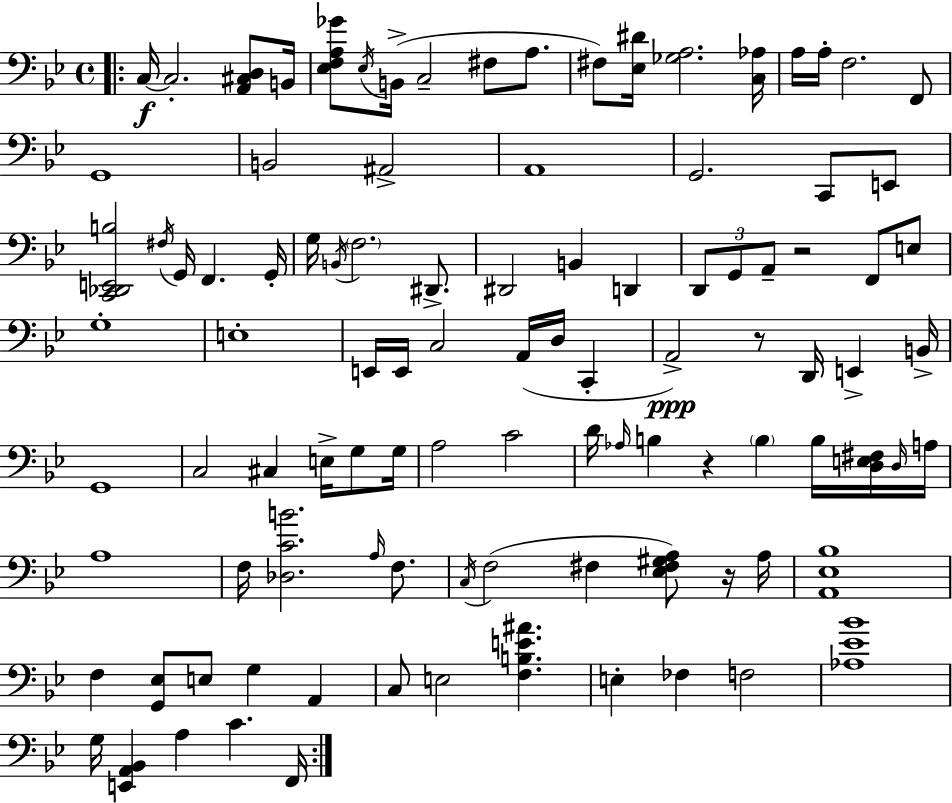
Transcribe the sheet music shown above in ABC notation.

X:1
T:
M:C
L:1/8
K:Gm clef=bass
|: !f!C,/2- .C,6 [A,,^C,D,] =B,,/2 | [E,F,A,_G] {/E,/2} (!accent!=B,,/2 !tenuto!C,4 ^F, A,3/2 | ^F,) [E,^D]/2 [_G,A,]6 [C,_A,]/2 | A,/2 .A,/2 F,6 F,, |
G,,8 | =B,,4 !accent!^A,,4 | A,,8 | G,,6 C,, =E,, |
[C,,_D,,=E,,=B,]4 {/^F,/2} G,,/2 =F,,3 .G,,/2 | G,/2 {/=B,,/2} F,6 !accent!^D,,3/2 | ^D,,4 =B,,2 =D,,2 | (3D,, G,, !tenuto!A,, z4 F,, =E, |
.G,8 | .=E,8 | =E,,/2 =E,,/2 C,4 (A,,/2 D,/2 .C,,2 | !ppp!!accent!A,,4) z D,,/2 !accent!=E,,2 !accent!=B,,/2 |
G,,8 | C,4 ^C,2 !accent!=E,/2 G, G,/2 | A,4 C4 | D/2 {_A,/2} =B,2 z2 =B,2 =B,/2 [D,=E,^F,]/2 {D,/2} =A,/2 |
A,8 | F,/2 [_D,C=B]6 {A,/2} F,3/2 | {/C,/2} (F,4 ^F,2 [E,^F,^G,A,]) z/2 A,/2 | [A,,E,B,]8 |
F,2 [G,,E,] =E, G,2 A,,2 | C, =E,4 [F,=B,=E^A]3 | .=E,2 _F,2 =F,4 | [_A,EB]8 |
G,/2 [=E,,A,,B,,]2 A,2 C3 F,,/2 :|